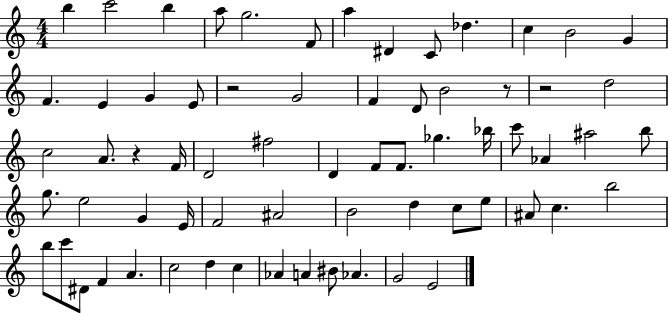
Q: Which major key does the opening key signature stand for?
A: C major